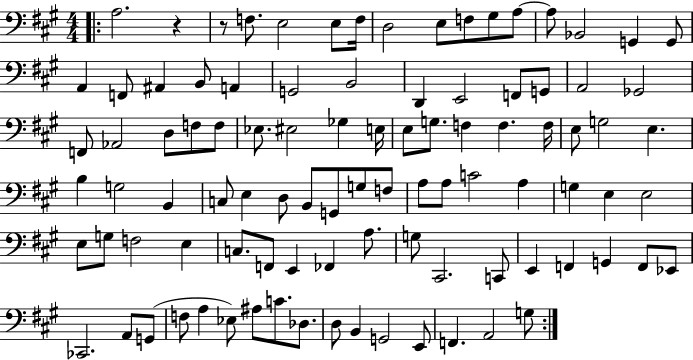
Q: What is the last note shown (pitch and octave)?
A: G3